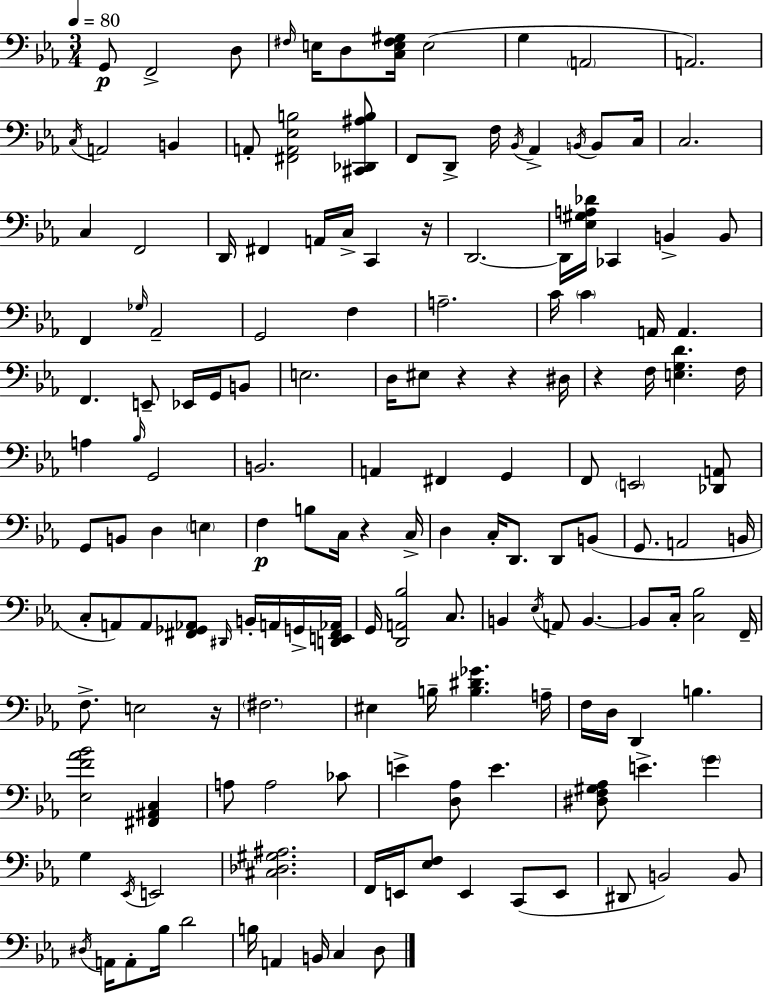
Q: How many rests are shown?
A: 6